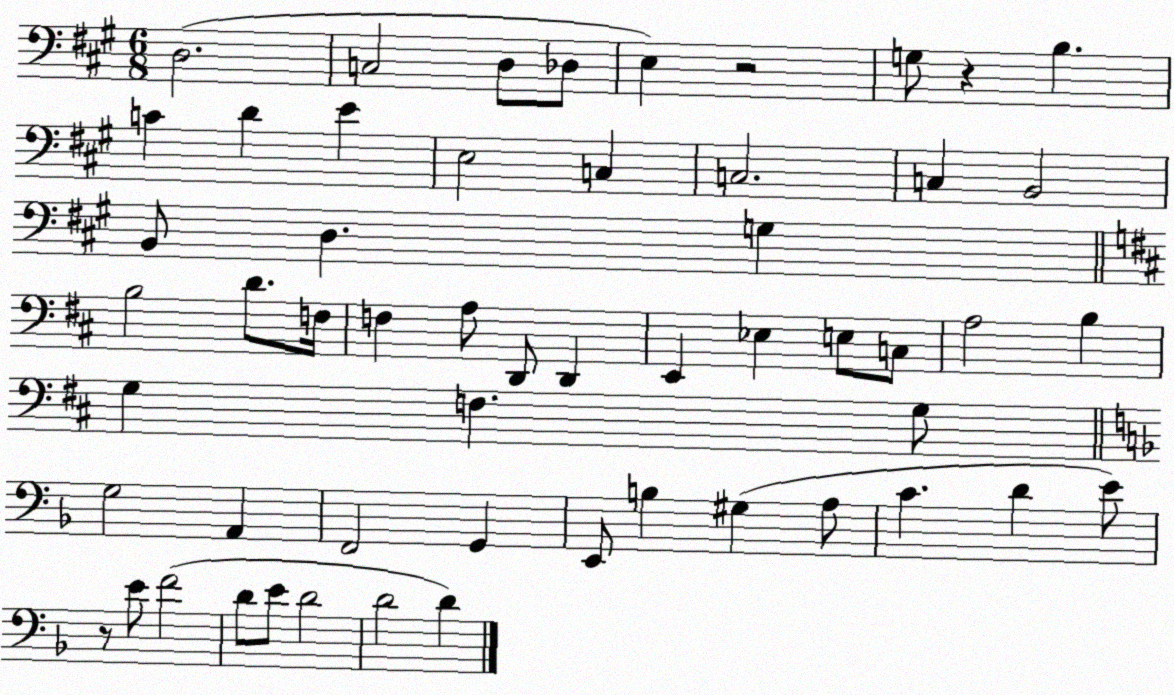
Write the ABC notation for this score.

X:1
T:
M:6/8
L:1/8
K:A clef=bass
(D,6 | =C,4 D, _D, | E,2) z4 | =G, z2 B,3 |
=C2 D2 E2 | E,4 =C,2 | =C,6 | =C,2 B,,4 |
B,, D,3 =G,2 ||
K:D clef=bass
B,4 D3/2 =F,/2 | =F,2 A, D,, D,,2 | E,,2 _E,2 =E, =C, | A,4 B,2 |
G,2 =F,3 G, ||
K:Dm clef=bass
G,4 A,,2 | F,,4 G,,2 | E,, =B,2 (^G,2 A, | C3 D2 E) |
z E (F4 | D E D4 | D4 D2) |]